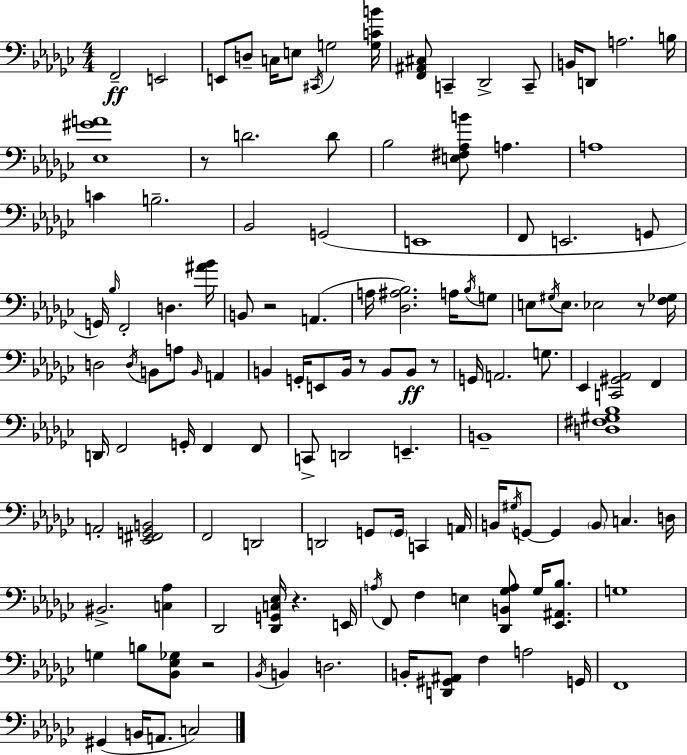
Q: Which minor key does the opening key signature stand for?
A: Eb minor